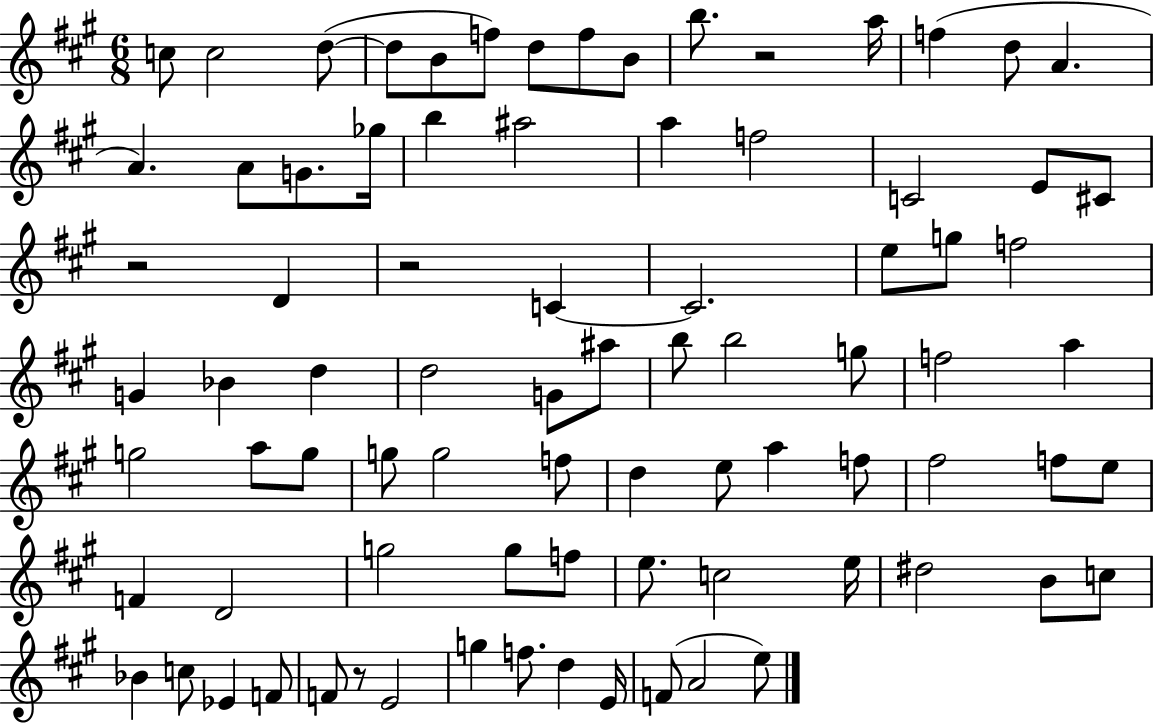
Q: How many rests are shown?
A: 4